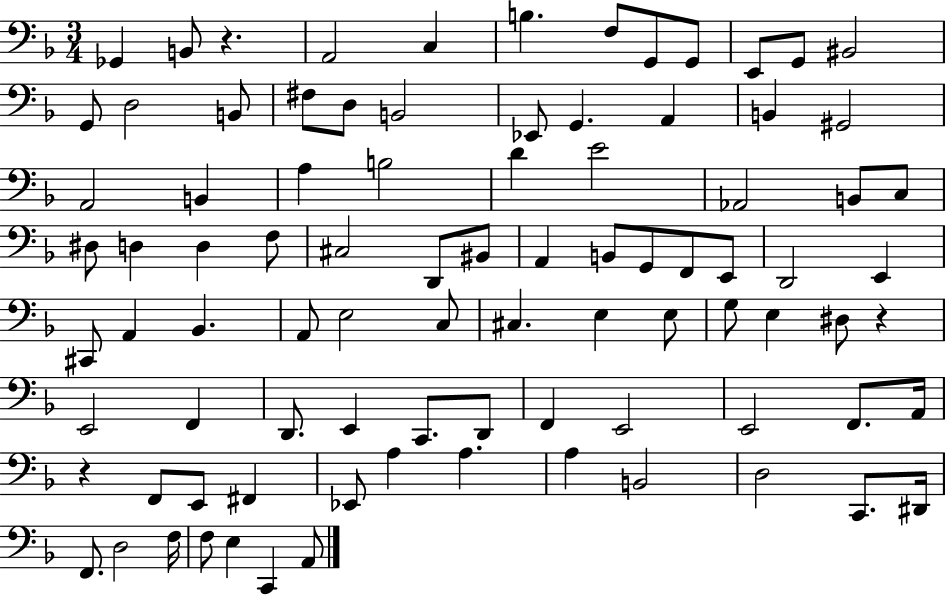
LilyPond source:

{
  \clef bass
  \numericTimeSignature
  \time 3/4
  \key f \major
  ges,4 b,8 r4. | a,2 c4 | b4. f8 g,8 g,8 | e,8 g,8 bis,2 | \break g,8 d2 b,8 | fis8 d8 b,2 | ees,8 g,4. a,4 | b,4 gis,2 | \break a,2 b,4 | a4 b2 | d'4 e'2 | aes,2 b,8 c8 | \break dis8 d4 d4 f8 | cis2 d,8 bis,8 | a,4 b,8 g,8 f,8 e,8 | d,2 e,4 | \break cis,8 a,4 bes,4. | a,8 e2 c8 | cis4. e4 e8 | g8 e4 dis8 r4 | \break e,2 f,4 | d,8. e,4 c,8. d,8 | f,4 e,2 | e,2 f,8. a,16 | \break r4 f,8 e,8 fis,4 | ees,8 a4 a4. | a4 b,2 | d2 c,8. dis,16 | \break f,8. d2 f16 | f8 e4 c,4 a,8 | \bar "|."
}